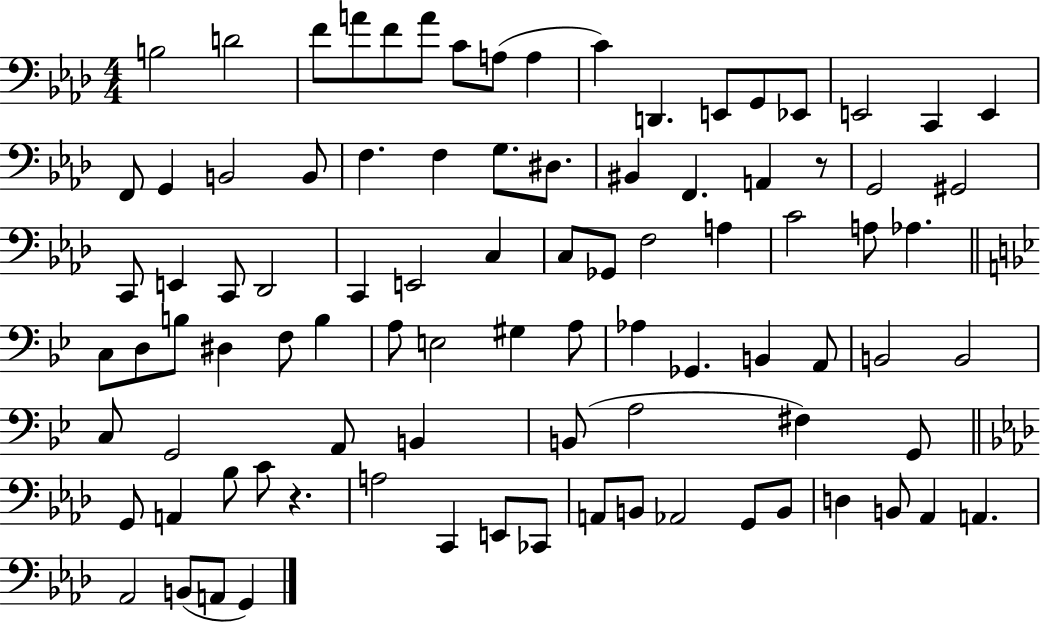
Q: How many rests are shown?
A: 2